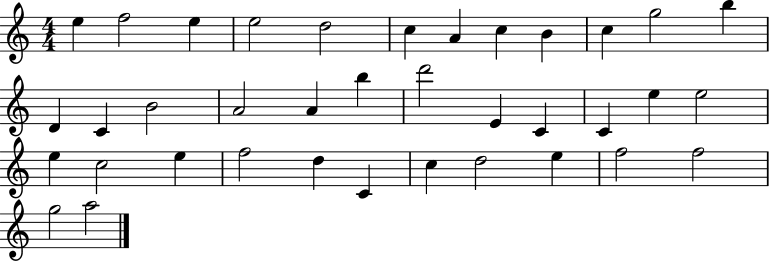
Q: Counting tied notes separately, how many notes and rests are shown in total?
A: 37